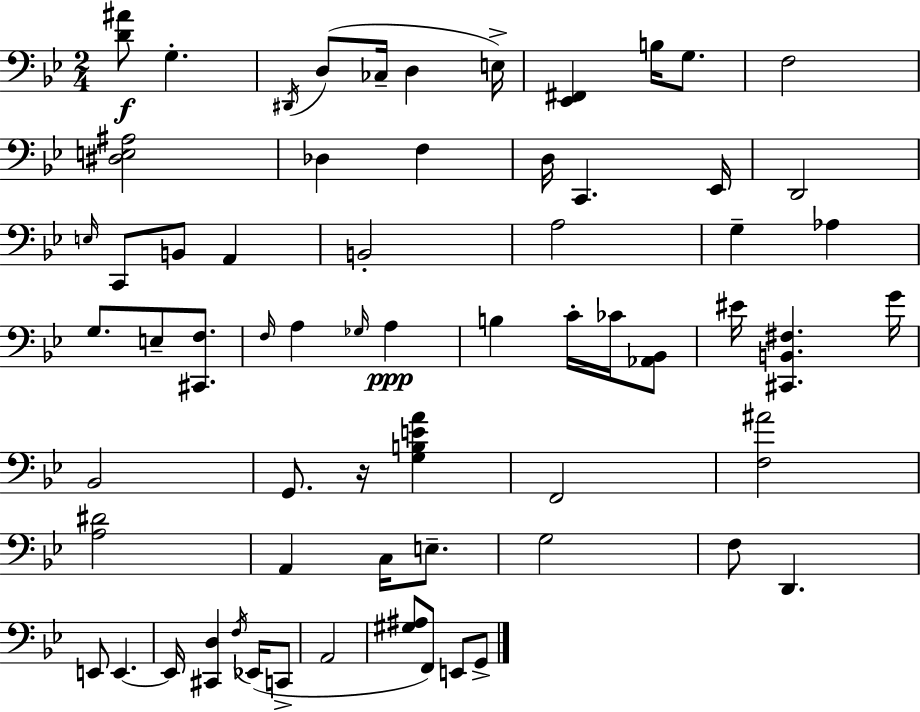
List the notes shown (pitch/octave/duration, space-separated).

[D4,A#4]/e G3/q. {D#2/s} D3/e Cb3/s D3/q E3/s [Eb2,F#2]/q B3/s G3/e. F3/h [D#3,E3,A#3]/h Db3/q F3/q D3/s C2/q. Eb2/s D2/h {E3/s} C2/e B2/e A2/q B2/h A3/h G3/q Ab3/q G3/e. E3/e [C#2,F3]/e. {F3/s} A3/q {Gb3/s} A3/q B3/q C4/s Cb4/s [Ab2,Bb2]/e E#4/s [C#2,B2,F#3]/q. G4/s Bb2/h G2/e. R/s [G3,B3,E4,A4]/q F2/h [F3,A#4]/h [A3,D#4]/h A2/q C3/s E3/e. G3/h F3/e D2/q. E2/e E2/q. E2/s [C#2,D3]/q {F3/s} Eb2/s C2/e A2/h [G#3,A#3]/e F2/e E2/e G2/e